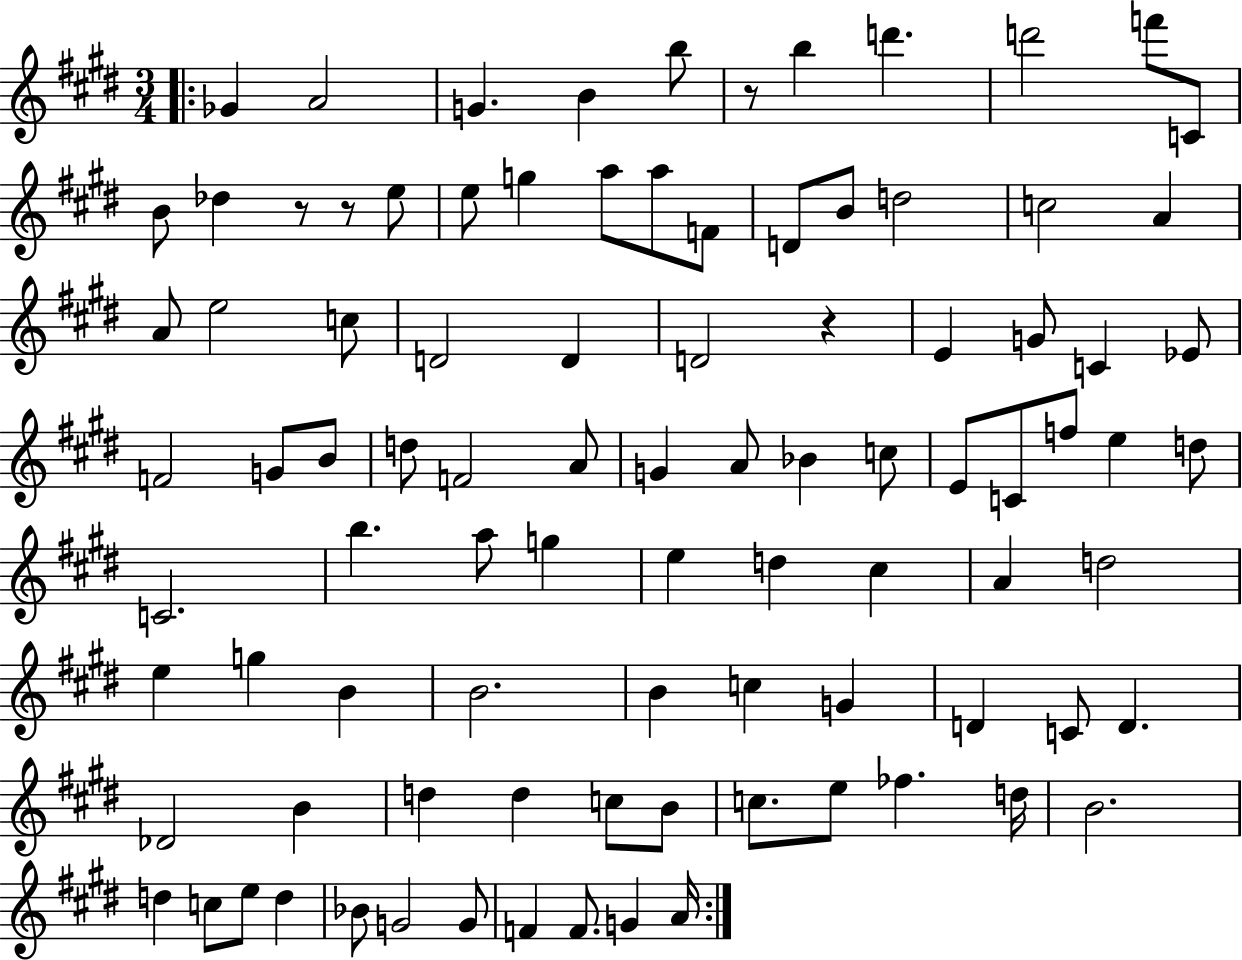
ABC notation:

X:1
T:
M:3/4
L:1/8
K:E
|: _G2 A4 | =G3 B2 b | z b2 =d'3 | =d'4 =f' =C |
B _d2 z z e | e =g2 a a =F | =D B =d4 | =c4 A2 |
A e4 =c | =D4 =D2 | =D4 z2 | E2 =G =C2 _E |
=F4 =G B | =d =F4 A | =G2 A _B2 =c | E =C =f e2 =d |
=C6 | b3 a =g2 | e2 =d2 c2 | A2 =d4 |
e2 =g2 B2 | B6 | B2 =c2 =G2 | =D2 =C =D3 |
_D4 B2 | =d2 =d2 =c B | =c3/2 e _f3 =d/2 | B6 |
=d2 =c e =d2 | _B =G4 =G | =F2 =F3/2 =G2 A/2 :|